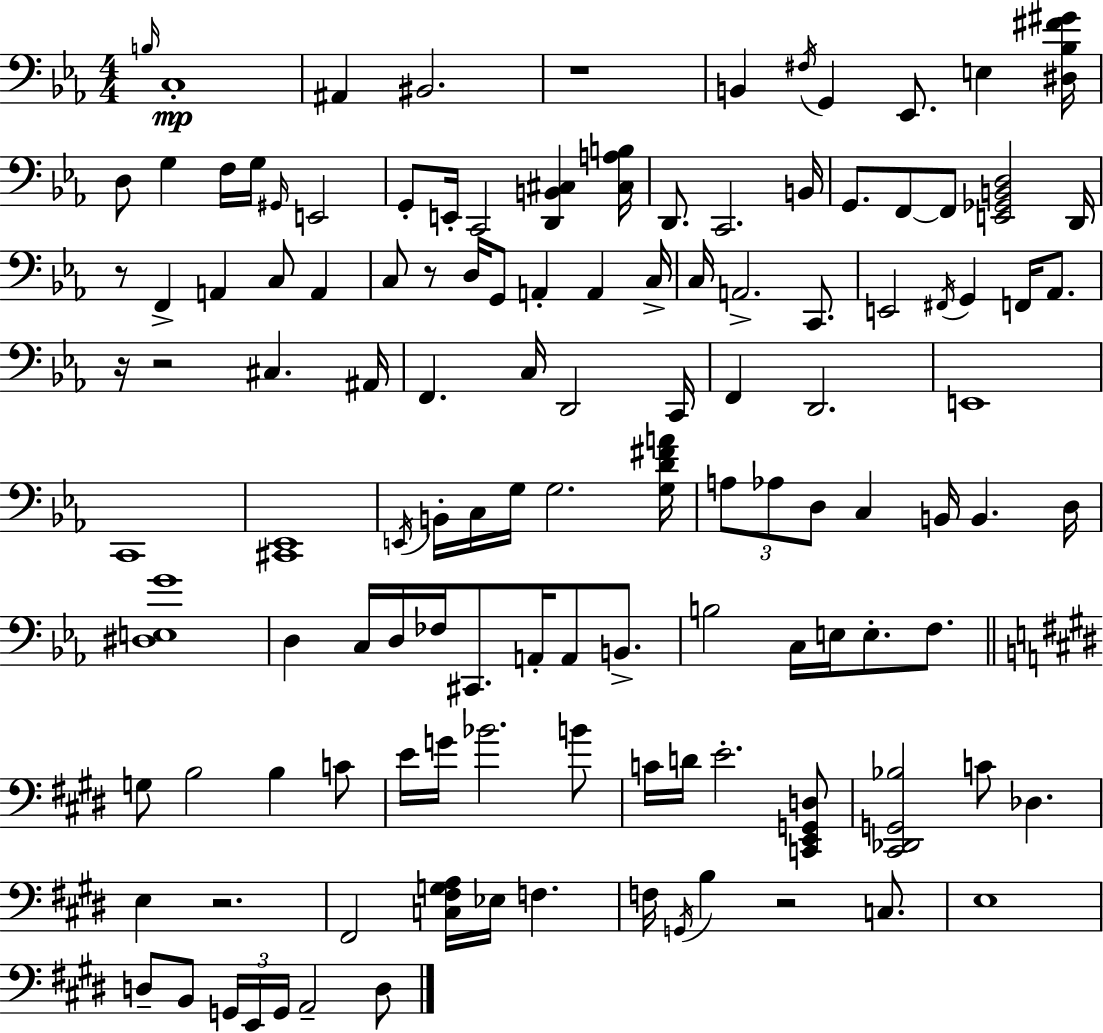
{B3/s} C3/w A#2/q B#2/h. R/w B2/q {F#3/s} G2/q Eb2/e. E3/q [D#3,Bb3,F#4,G#4]/s D3/e G3/q F3/s G3/s {G#2/s} E2/h G2/e E2/s C2/h [D2,B2,C#3]/q [C#3,A3,B3]/s D2/e. C2/h. B2/s G2/e. F2/e F2/e [E2,Gb2,B2,D3]/h D2/s R/e F2/q A2/q C3/e A2/q C3/e R/e D3/s G2/e A2/q A2/q C3/s C3/s A2/h. C2/e. E2/h {F#2/s} G2/q F2/s Ab2/e. R/s R/h C#3/q. A#2/s F2/q. C3/s D2/h C2/s F2/q D2/h. E2/w C2/w [C#2,Eb2]/w {E2/s} B2/s C3/s G3/s G3/h. [G3,D4,F#4,A4]/s 3(A3/e Ab3/e D3/e) C3/q B2/s B2/q. D3/s [D#3,E3,G4]/w D3/q C3/s D3/s Fb3/s C#2/e. A2/s A2/e B2/e. B3/h C3/s E3/s E3/e. F3/e. G3/e B3/h B3/q C4/e E4/s G4/s Bb4/h. B4/e C4/s D4/s E4/h. [C2,E2,G2,D3]/e [C#2,Db2,G2,Bb3]/h C4/e Db3/q. E3/q R/h. F#2/h [C3,F#3,G3,A3]/s Eb3/s F3/q. F3/s {G2/s} B3/q R/h C3/e. E3/w D3/e B2/e 3(G2/s E2/s G2/s) A2/h D3/e